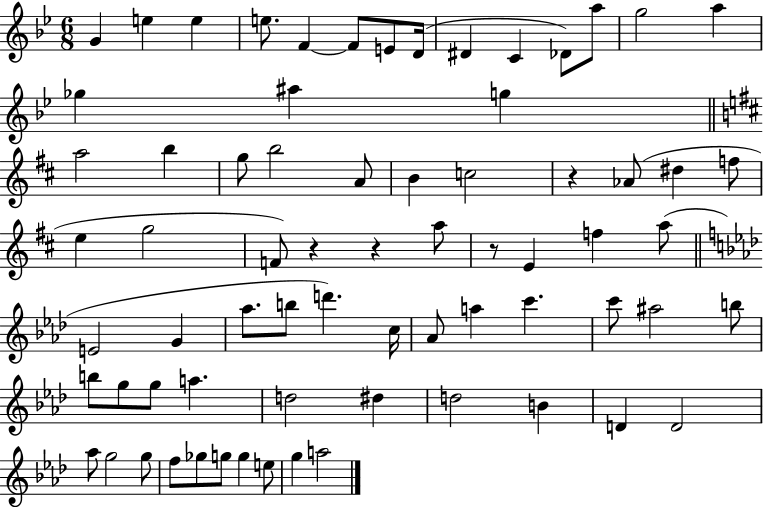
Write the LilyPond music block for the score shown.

{
  \clef treble
  \numericTimeSignature
  \time 6/8
  \key bes \major
  g'4 e''4 e''4 | e''8. f'4~ f'8 e'8 d'16( | dis'4 c'4 des'8) a''8 | g''2 a''4 | \break ges''4 ais''4 g''4 | \bar "||" \break \key d \major a''2 b''4 | g''8 b''2 a'8 | b'4 c''2 | r4 aes'8( dis''4 f''8 | \break e''4 g''2 | f'8) r4 r4 a''8 | r8 e'4 f''4 a''8( | \bar "||" \break \key f \minor e'2 g'4 | aes''8. b''8 d'''4.) c''16 | aes'8 a''4 c'''4. | c'''8 ais''2 b''8 | \break b''8 g''8 g''8 a''4. | d''2 dis''4 | d''2 b'4 | d'4 d'2 | \break aes''8 g''2 g''8 | f''8 ges''8 g''8 g''4 e''8 | g''4 a''2 | \bar "|."
}